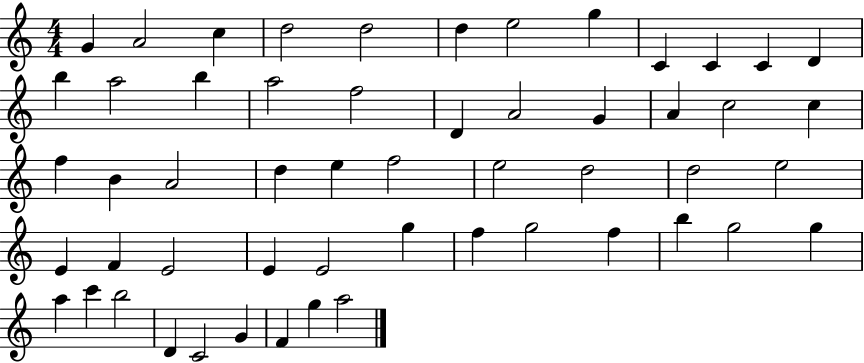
G4/q A4/h C5/q D5/h D5/h D5/q E5/h G5/q C4/q C4/q C4/q D4/q B5/q A5/h B5/q A5/h F5/h D4/q A4/h G4/q A4/q C5/h C5/q F5/q B4/q A4/h D5/q E5/q F5/h E5/h D5/h D5/h E5/h E4/q F4/q E4/h E4/q E4/h G5/q F5/q G5/h F5/q B5/q G5/h G5/q A5/q C6/q B5/h D4/q C4/h G4/q F4/q G5/q A5/h